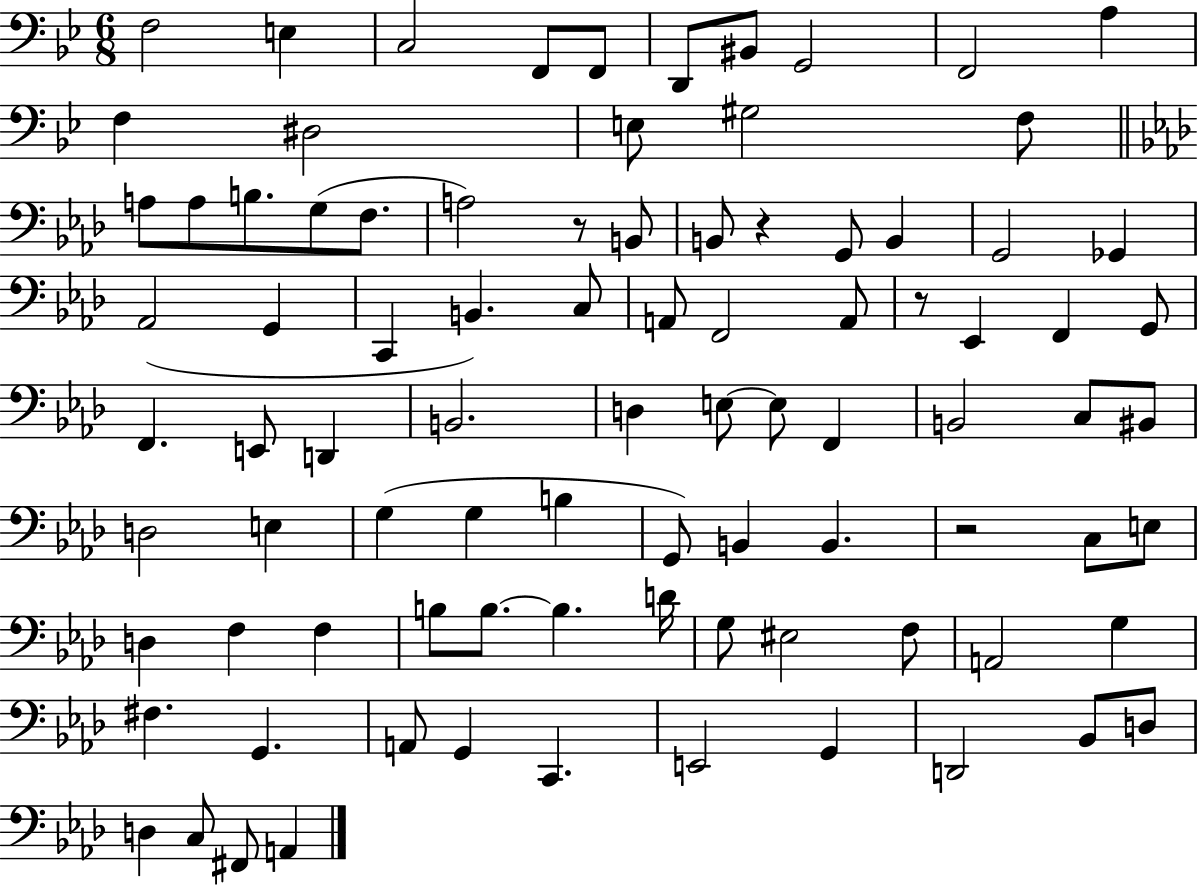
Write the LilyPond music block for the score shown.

{
  \clef bass
  \numericTimeSignature
  \time 6/8
  \key bes \major
  f2 e4 | c2 f,8 f,8 | d,8 bis,8 g,2 | f,2 a4 | \break f4 dis2 | e8 gis2 f8 | \bar "||" \break \key f \minor a8 a8 b8. g8( f8. | a2) r8 b,8 | b,8 r4 g,8 b,4 | g,2 ges,4 | \break aes,2( g,4 | c,4 b,4.) c8 | a,8 f,2 a,8 | r8 ees,4 f,4 g,8 | \break f,4. e,8 d,4 | b,2. | d4 e8~ e8 f,4 | b,2 c8 bis,8 | \break d2 e4 | g4( g4 b4 | g,8) b,4 b,4. | r2 c8 e8 | \break d4 f4 f4 | b8 b8.~ b4. d'16 | g8 eis2 f8 | a,2 g4 | \break fis4. g,4. | a,8 g,4 c,4. | e,2 g,4 | d,2 bes,8 d8 | \break d4 c8 fis,8 a,4 | \bar "|."
}